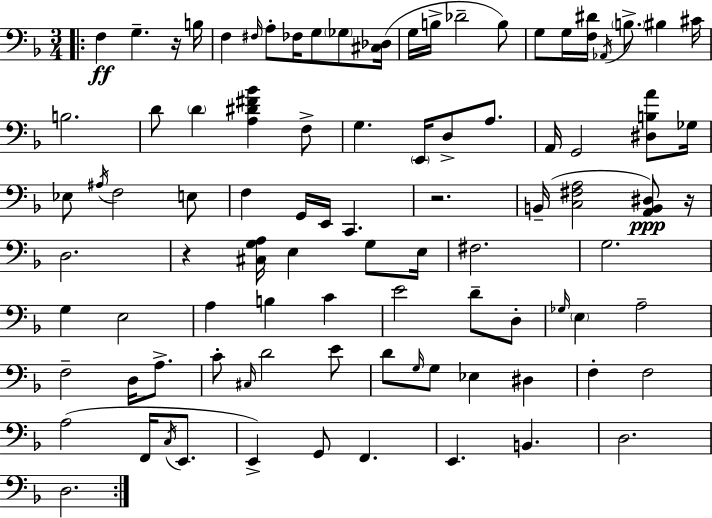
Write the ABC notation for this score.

X:1
T:
M:3/4
L:1/8
K:Dm clef=bass
|: !ff!F,2 !tenuto!G,3 z/2 =B,/2 | F,2 {^F,/2} .A, _F,/2 G, _G, ([^C,_D,]/2 | G,/2 !accent!=B,/2 !tenuto!_D4 =B,) | G, G,/2 [F,^D]/2 {/_A,,/2} !accent!=B,3/2 ^B,2 ^C/2 |
=B,6 | D D2 [A,^D^FB]2 !accent!=F, | G,3 E,,/2 !accent!D, A,3/2 | A,,/2 G,,4 [^D,=B,A] _G,/2 |
_E, {/^A,/2} F,4 =E, | F,2 G,,/2 E,,/2 C,,3 | z6 | (!tenuto!=B,,/2 [C,^F,A,]4 !ppp![A,,=B,,^D,]) z/2 |
D,6 | z2 [^C,G,A,]/2 E,2 G, E,/2 | ^F,6 | G,6 |
G,2 E,4 | A,2 =B,2 C2 | E4 !tenuto!D .D, | {_G,/2} E,2 !tenuto!A,4 |
!tenuto!F,4 D,/2 !accent!A,3/2 | .C {^C,/2} D4 E | D {G,/2} G, _E,2 ^D,2 | .F,2 F,4 |
(A,4 F,,/2 {/C,/2} E,,3/2 | !accent!E,,2) G,, F,,3 | E,,3 =B,,3 | D,6 |
D,6 :|